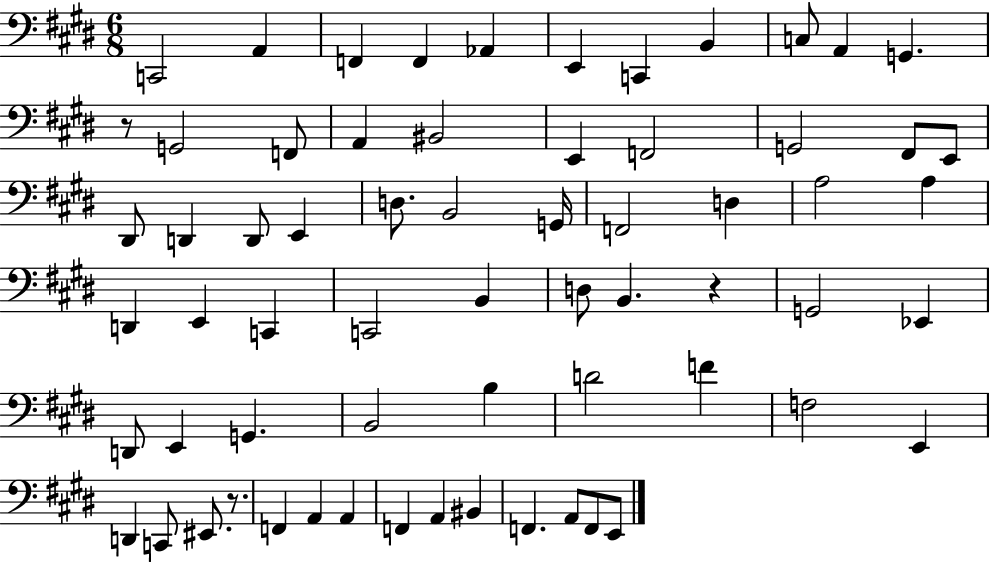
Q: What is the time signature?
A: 6/8